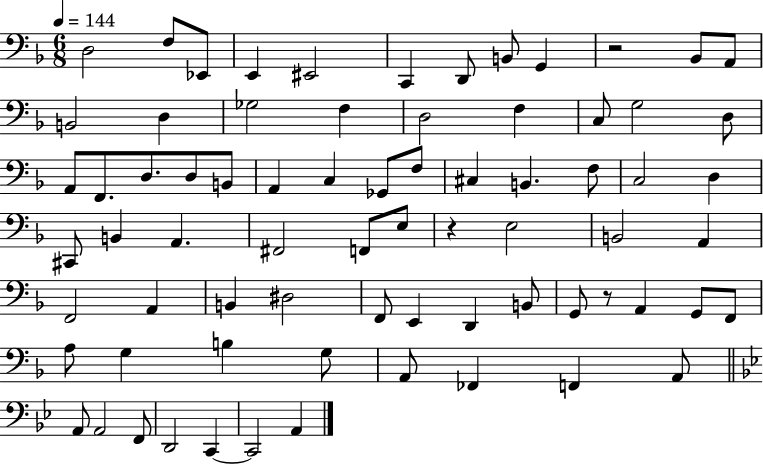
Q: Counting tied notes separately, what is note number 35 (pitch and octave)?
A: C#2